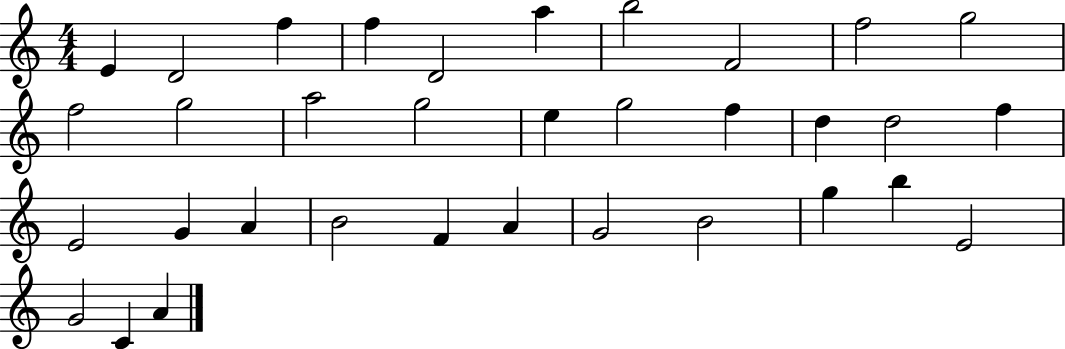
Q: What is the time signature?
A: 4/4